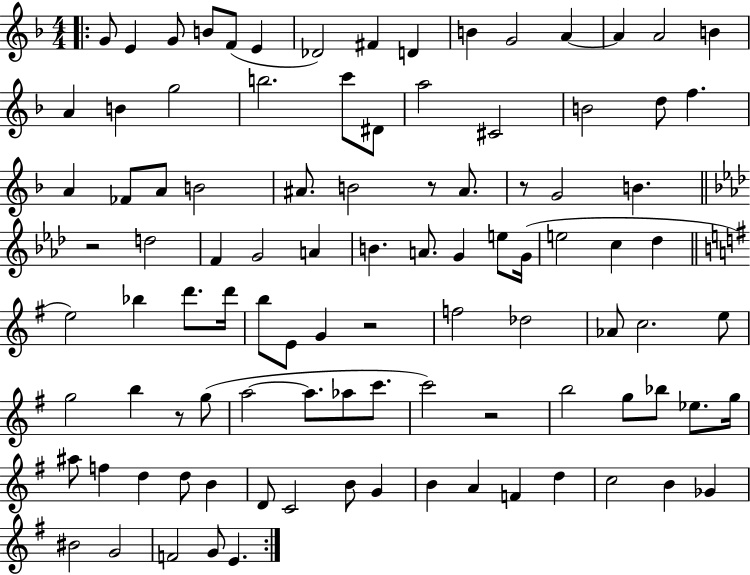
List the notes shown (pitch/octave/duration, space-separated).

G4/e E4/q G4/e B4/e F4/e E4/q Db4/h F#4/q D4/q B4/q G4/h A4/q A4/q A4/h B4/q A4/q B4/q G5/h B5/h. C6/e D#4/e A5/h C#4/h B4/h D5/e F5/q. A4/q Fb4/e A4/e B4/h A#4/e. B4/h R/e A#4/e. R/e G4/h B4/q. R/h D5/h F4/q G4/h A4/q B4/q. A4/e. G4/q E5/e G4/s E5/h C5/q Db5/q E5/h Bb5/q D6/e. D6/s B5/e E4/e G4/q R/h F5/h Db5/h Ab4/e C5/h. E5/e G5/h B5/q R/e G5/e A5/h A5/e. Ab5/e C6/e. C6/h R/h B5/h G5/e Bb5/e Eb5/e. G5/s A#5/e F5/q D5/q D5/e B4/q D4/e C4/h B4/e G4/q B4/q A4/q F4/q D5/q C5/h B4/q Gb4/q B#4/h G4/h F4/h G4/e E4/q.